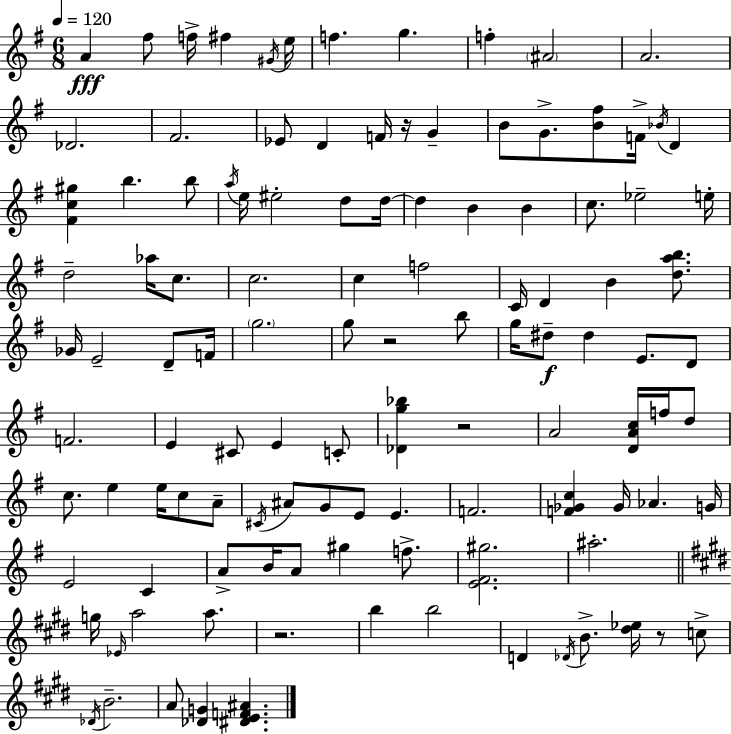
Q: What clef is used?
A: treble